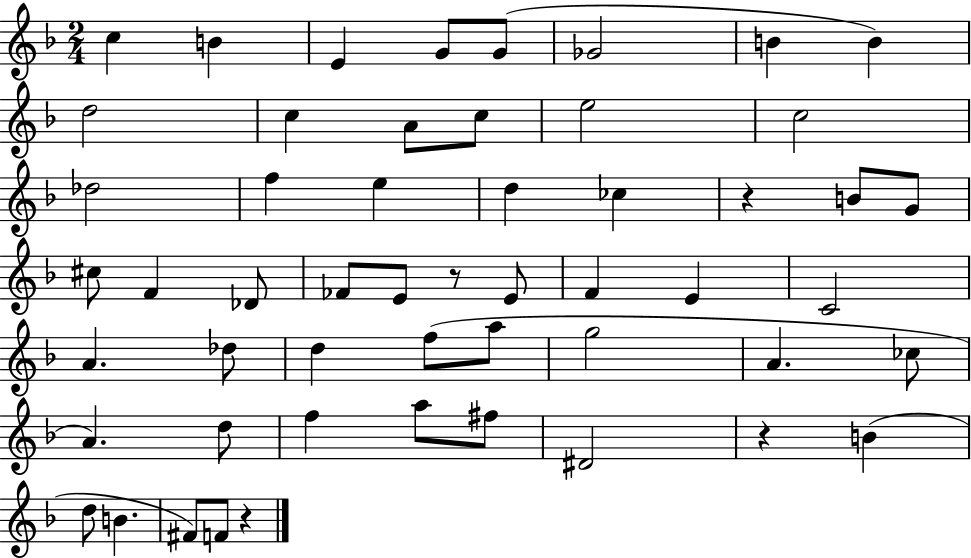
{
  \clef treble
  \numericTimeSignature
  \time 2/4
  \key f \major
  c''4 b'4 | e'4 g'8 g'8( | ges'2 | b'4 b'4) | \break d''2 | c''4 a'8 c''8 | e''2 | c''2 | \break des''2 | f''4 e''4 | d''4 ces''4 | r4 b'8 g'8 | \break cis''8 f'4 des'8 | fes'8 e'8 r8 e'8 | f'4 e'4 | c'2 | \break a'4. des''8 | d''4 f''8( a''8 | g''2 | a'4. ces''8 | \break a'4.) d''8 | f''4 a''8 fis''8 | dis'2 | r4 b'4( | \break d''8 b'4. | fis'8) f'8 r4 | \bar "|."
}